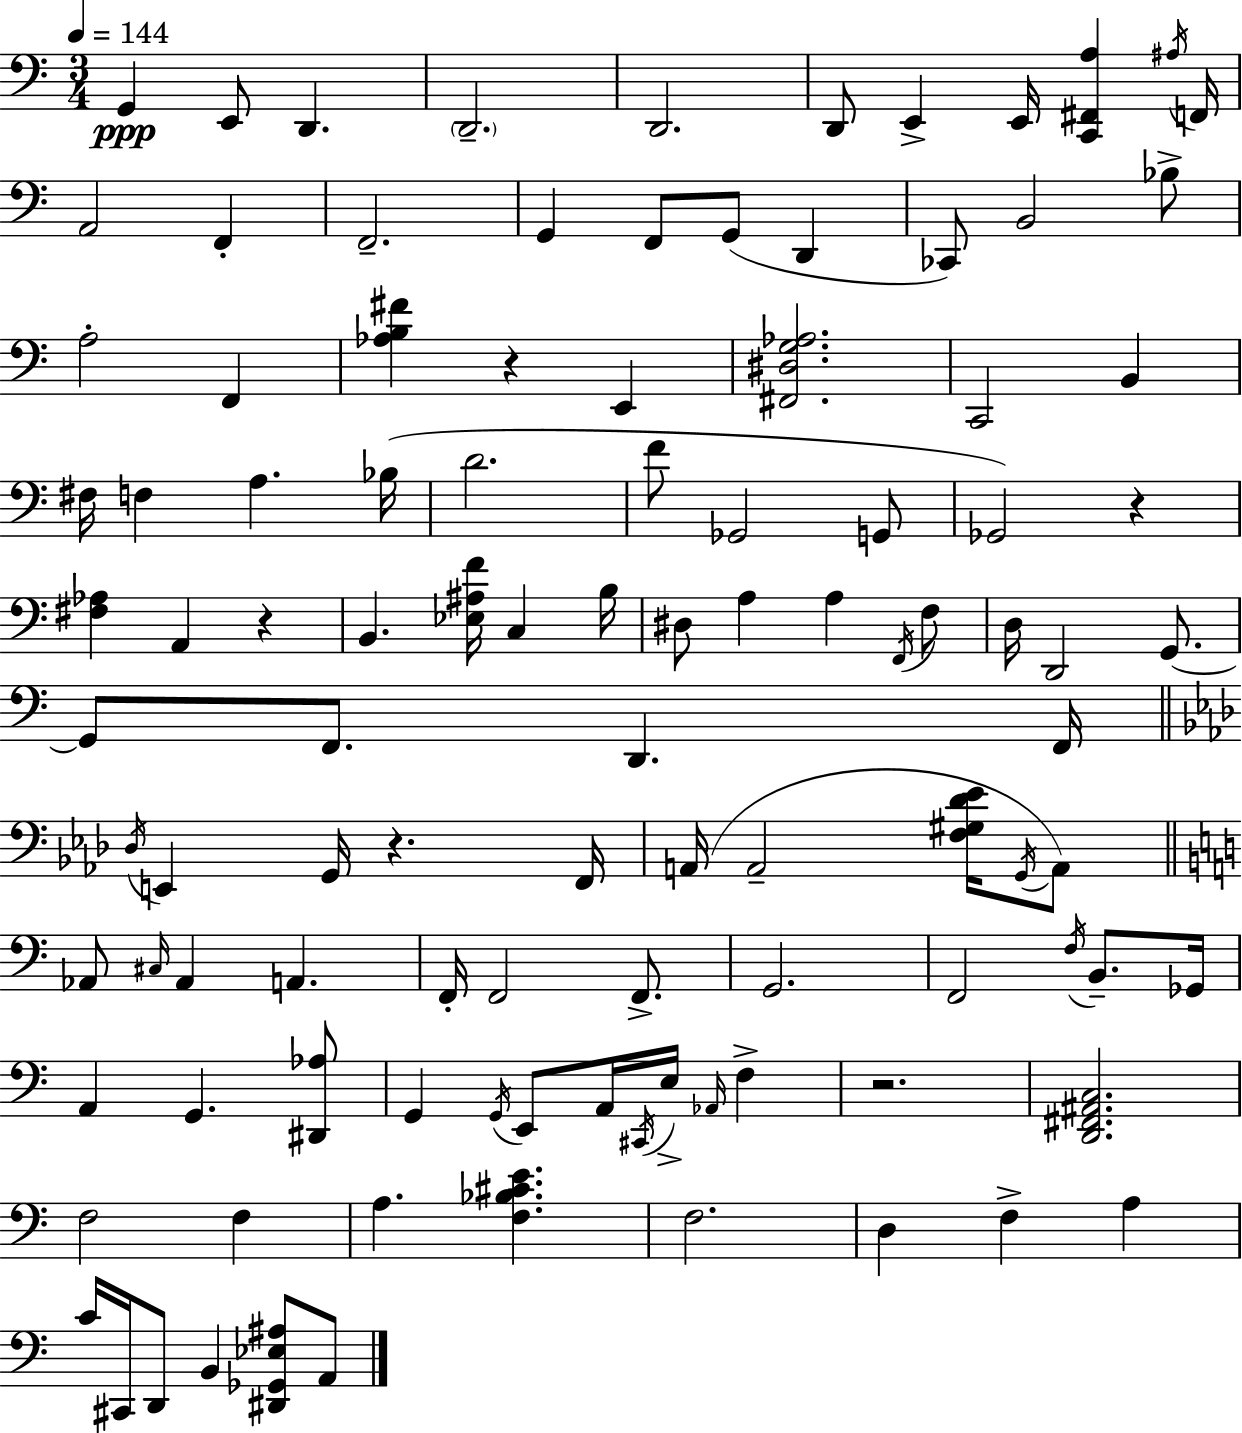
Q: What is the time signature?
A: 3/4